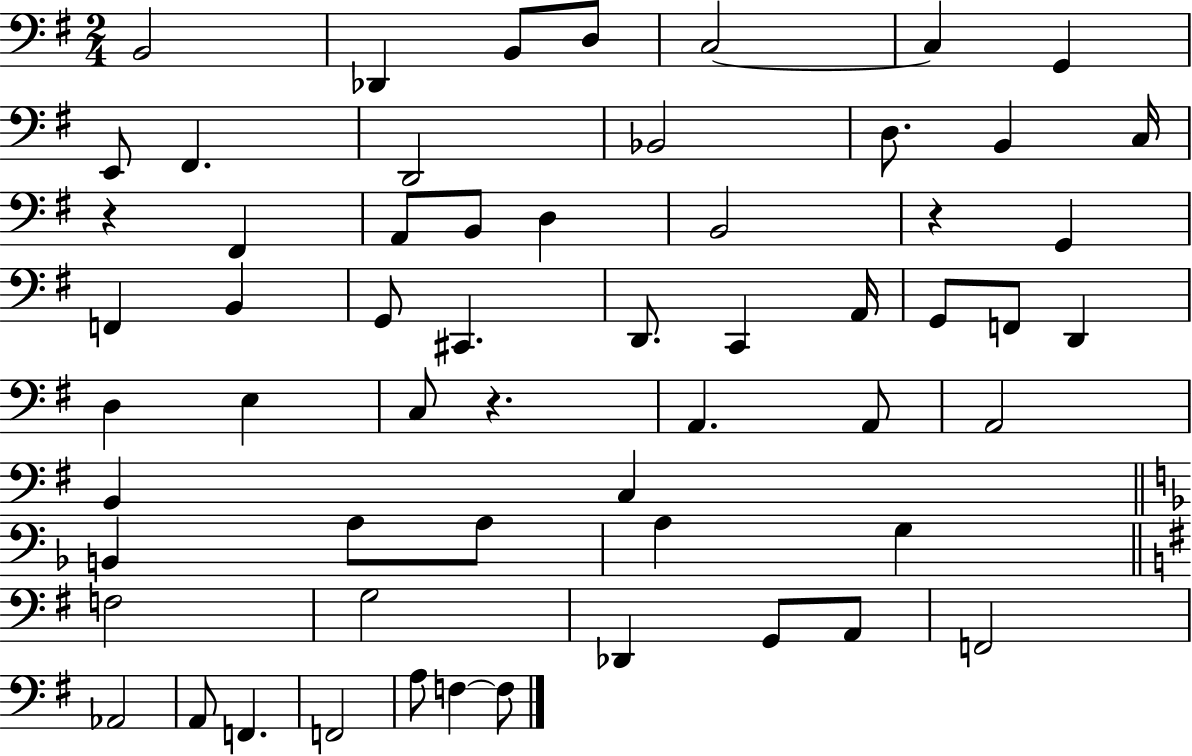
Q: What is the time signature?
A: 2/4